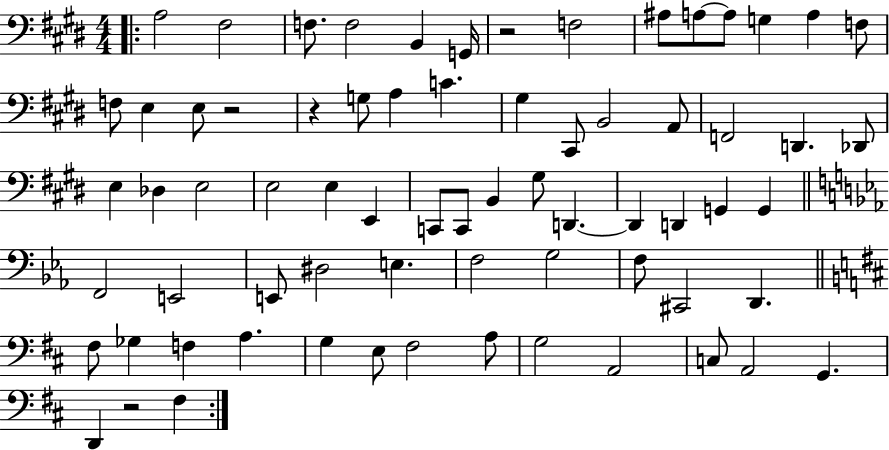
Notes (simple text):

A3/h F#3/h F3/e. F3/h B2/q G2/s R/h F3/h A#3/e A3/e A3/e G3/q A3/q F3/e F3/e E3/q E3/e R/h R/q G3/e A3/q C4/q. G#3/q C#2/e B2/h A2/e F2/h D2/q. Db2/e E3/q Db3/q E3/h E3/h E3/q E2/q C2/e C2/e B2/q G#3/e D2/q. D2/q D2/q G2/q G2/q F2/h E2/h E2/e D#3/h E3/q. F3/h G3/h F3/e C#2/h D2/q. F#3/e Gb3/q F3/q A3/q. G3/q E3/e F#3/h A3/e G3/h A2/h C3/e A2/h G2/q. D2/q R/h F#3/q